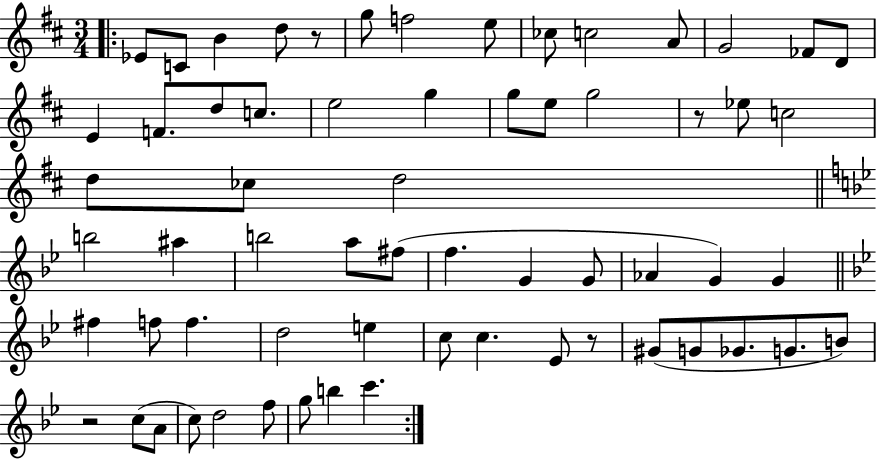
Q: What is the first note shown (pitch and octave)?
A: Eb4